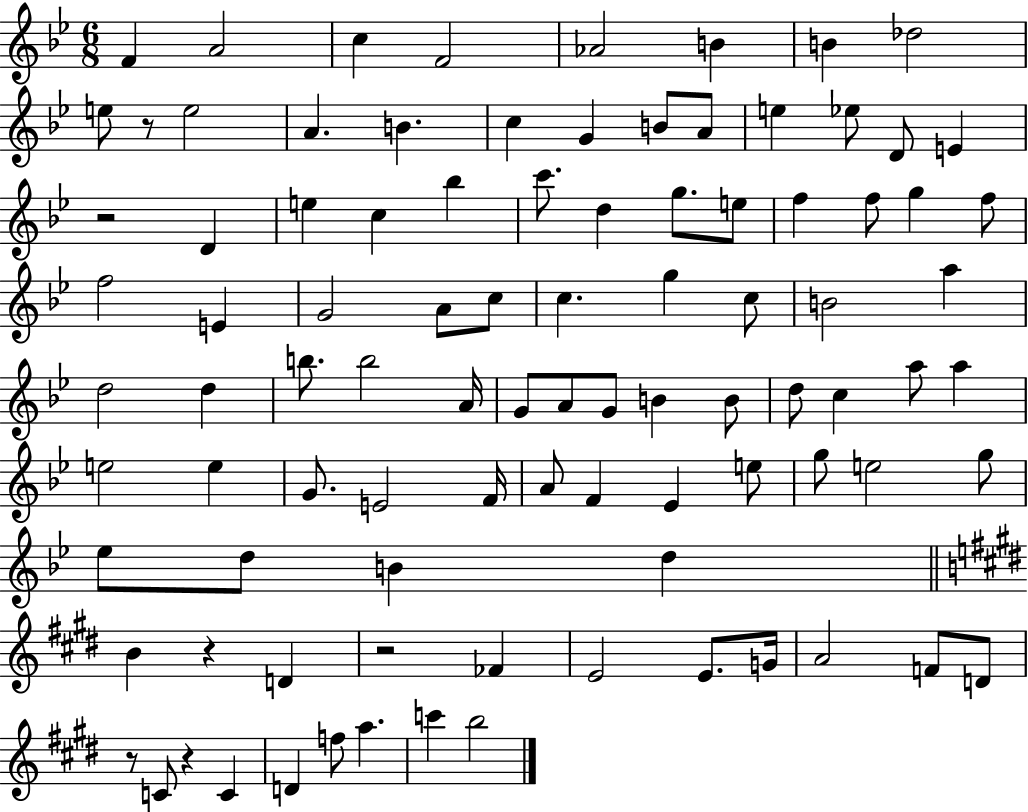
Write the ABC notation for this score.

X:1
T:
M:6/8
L:1/8
K:Bb
F2 A4 | c2 F4 | _A4 =B2 | =B2 _d4 |
=e z =e4 | A3 =B3 | c2 G2 =B A | =e2 _e D =E2 |
z4 D2 | =e2 c2 b2 | c'3/2 d2 g3/2 =e | f2 f g2 f |
f4 =E2 | G4 A c | c3 g2 c | =B4 a2 |
d4 d2 | =b3/2 =b4 A/2 | G A G =B2 =B | d c2 a a2 |
=e4 =e2 | G3/2 =E4 F/2 | A F2 E2 =e | g =e4 g |
e d =B2 d2 ||
K:E
B2 z2 =D2 | z4 _F2 | E4 E3/2 =G/2 | A4 =F =D |
z =C z2 =C2 | =D2 =f a3 | =c'2 b4 |]